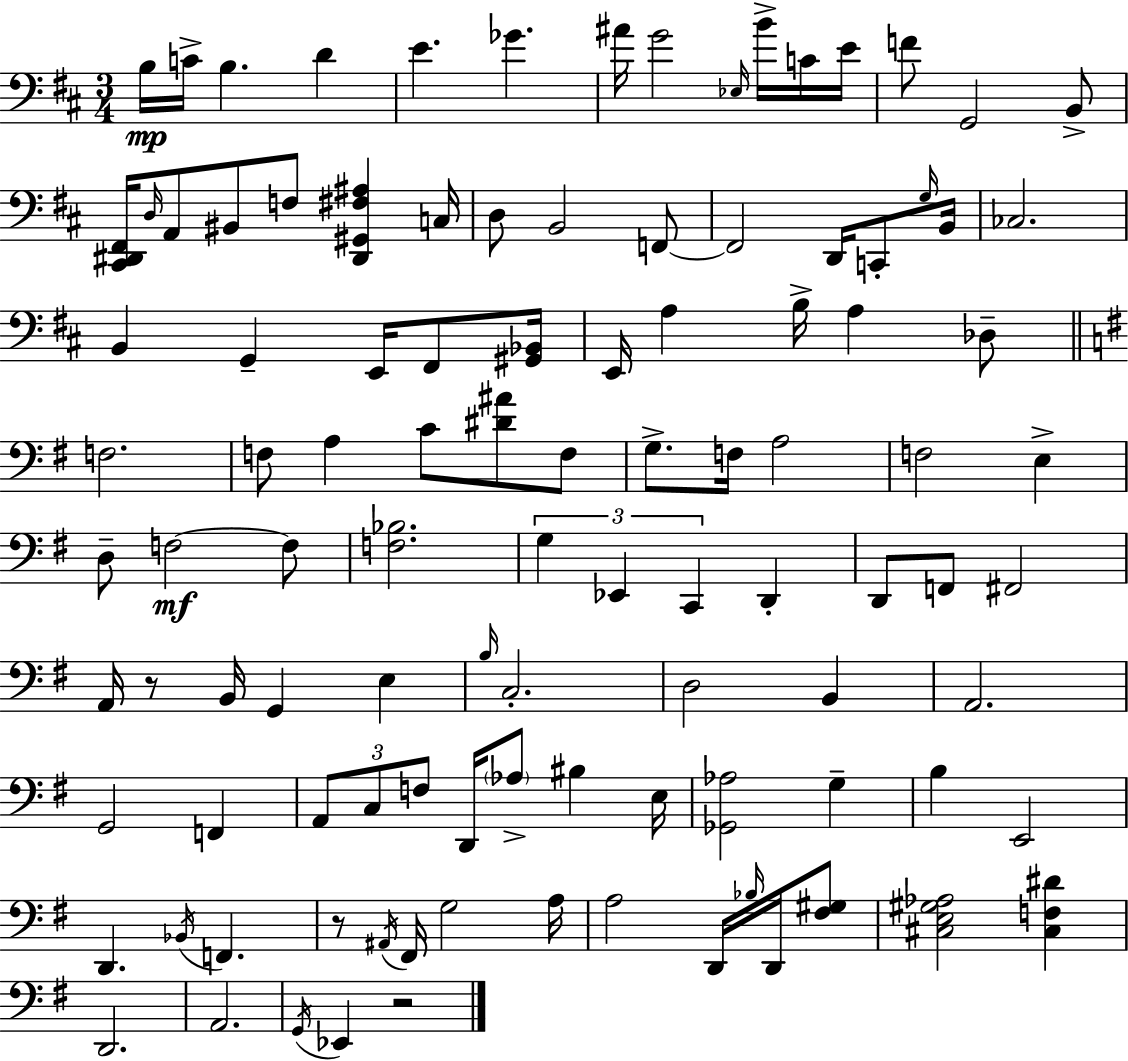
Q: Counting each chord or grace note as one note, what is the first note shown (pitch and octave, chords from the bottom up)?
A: B3